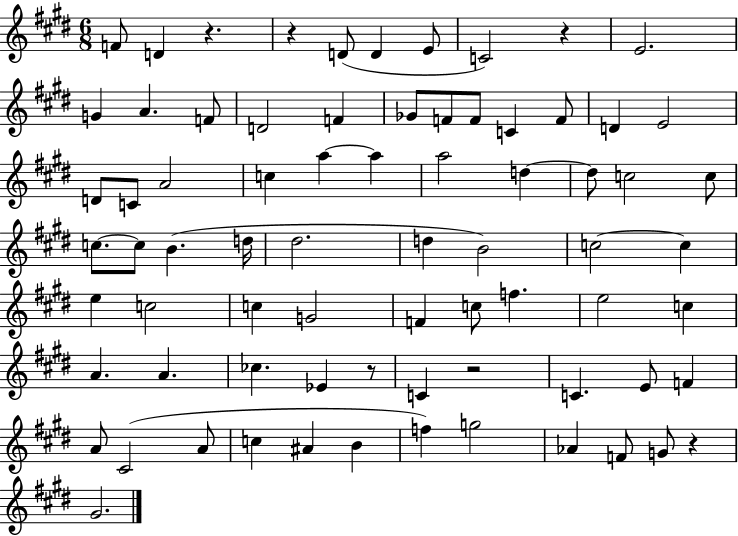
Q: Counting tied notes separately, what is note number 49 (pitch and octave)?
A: A4